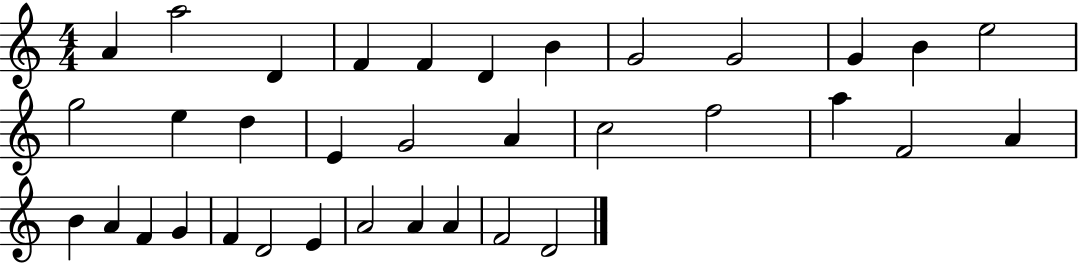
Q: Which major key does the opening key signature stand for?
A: C major